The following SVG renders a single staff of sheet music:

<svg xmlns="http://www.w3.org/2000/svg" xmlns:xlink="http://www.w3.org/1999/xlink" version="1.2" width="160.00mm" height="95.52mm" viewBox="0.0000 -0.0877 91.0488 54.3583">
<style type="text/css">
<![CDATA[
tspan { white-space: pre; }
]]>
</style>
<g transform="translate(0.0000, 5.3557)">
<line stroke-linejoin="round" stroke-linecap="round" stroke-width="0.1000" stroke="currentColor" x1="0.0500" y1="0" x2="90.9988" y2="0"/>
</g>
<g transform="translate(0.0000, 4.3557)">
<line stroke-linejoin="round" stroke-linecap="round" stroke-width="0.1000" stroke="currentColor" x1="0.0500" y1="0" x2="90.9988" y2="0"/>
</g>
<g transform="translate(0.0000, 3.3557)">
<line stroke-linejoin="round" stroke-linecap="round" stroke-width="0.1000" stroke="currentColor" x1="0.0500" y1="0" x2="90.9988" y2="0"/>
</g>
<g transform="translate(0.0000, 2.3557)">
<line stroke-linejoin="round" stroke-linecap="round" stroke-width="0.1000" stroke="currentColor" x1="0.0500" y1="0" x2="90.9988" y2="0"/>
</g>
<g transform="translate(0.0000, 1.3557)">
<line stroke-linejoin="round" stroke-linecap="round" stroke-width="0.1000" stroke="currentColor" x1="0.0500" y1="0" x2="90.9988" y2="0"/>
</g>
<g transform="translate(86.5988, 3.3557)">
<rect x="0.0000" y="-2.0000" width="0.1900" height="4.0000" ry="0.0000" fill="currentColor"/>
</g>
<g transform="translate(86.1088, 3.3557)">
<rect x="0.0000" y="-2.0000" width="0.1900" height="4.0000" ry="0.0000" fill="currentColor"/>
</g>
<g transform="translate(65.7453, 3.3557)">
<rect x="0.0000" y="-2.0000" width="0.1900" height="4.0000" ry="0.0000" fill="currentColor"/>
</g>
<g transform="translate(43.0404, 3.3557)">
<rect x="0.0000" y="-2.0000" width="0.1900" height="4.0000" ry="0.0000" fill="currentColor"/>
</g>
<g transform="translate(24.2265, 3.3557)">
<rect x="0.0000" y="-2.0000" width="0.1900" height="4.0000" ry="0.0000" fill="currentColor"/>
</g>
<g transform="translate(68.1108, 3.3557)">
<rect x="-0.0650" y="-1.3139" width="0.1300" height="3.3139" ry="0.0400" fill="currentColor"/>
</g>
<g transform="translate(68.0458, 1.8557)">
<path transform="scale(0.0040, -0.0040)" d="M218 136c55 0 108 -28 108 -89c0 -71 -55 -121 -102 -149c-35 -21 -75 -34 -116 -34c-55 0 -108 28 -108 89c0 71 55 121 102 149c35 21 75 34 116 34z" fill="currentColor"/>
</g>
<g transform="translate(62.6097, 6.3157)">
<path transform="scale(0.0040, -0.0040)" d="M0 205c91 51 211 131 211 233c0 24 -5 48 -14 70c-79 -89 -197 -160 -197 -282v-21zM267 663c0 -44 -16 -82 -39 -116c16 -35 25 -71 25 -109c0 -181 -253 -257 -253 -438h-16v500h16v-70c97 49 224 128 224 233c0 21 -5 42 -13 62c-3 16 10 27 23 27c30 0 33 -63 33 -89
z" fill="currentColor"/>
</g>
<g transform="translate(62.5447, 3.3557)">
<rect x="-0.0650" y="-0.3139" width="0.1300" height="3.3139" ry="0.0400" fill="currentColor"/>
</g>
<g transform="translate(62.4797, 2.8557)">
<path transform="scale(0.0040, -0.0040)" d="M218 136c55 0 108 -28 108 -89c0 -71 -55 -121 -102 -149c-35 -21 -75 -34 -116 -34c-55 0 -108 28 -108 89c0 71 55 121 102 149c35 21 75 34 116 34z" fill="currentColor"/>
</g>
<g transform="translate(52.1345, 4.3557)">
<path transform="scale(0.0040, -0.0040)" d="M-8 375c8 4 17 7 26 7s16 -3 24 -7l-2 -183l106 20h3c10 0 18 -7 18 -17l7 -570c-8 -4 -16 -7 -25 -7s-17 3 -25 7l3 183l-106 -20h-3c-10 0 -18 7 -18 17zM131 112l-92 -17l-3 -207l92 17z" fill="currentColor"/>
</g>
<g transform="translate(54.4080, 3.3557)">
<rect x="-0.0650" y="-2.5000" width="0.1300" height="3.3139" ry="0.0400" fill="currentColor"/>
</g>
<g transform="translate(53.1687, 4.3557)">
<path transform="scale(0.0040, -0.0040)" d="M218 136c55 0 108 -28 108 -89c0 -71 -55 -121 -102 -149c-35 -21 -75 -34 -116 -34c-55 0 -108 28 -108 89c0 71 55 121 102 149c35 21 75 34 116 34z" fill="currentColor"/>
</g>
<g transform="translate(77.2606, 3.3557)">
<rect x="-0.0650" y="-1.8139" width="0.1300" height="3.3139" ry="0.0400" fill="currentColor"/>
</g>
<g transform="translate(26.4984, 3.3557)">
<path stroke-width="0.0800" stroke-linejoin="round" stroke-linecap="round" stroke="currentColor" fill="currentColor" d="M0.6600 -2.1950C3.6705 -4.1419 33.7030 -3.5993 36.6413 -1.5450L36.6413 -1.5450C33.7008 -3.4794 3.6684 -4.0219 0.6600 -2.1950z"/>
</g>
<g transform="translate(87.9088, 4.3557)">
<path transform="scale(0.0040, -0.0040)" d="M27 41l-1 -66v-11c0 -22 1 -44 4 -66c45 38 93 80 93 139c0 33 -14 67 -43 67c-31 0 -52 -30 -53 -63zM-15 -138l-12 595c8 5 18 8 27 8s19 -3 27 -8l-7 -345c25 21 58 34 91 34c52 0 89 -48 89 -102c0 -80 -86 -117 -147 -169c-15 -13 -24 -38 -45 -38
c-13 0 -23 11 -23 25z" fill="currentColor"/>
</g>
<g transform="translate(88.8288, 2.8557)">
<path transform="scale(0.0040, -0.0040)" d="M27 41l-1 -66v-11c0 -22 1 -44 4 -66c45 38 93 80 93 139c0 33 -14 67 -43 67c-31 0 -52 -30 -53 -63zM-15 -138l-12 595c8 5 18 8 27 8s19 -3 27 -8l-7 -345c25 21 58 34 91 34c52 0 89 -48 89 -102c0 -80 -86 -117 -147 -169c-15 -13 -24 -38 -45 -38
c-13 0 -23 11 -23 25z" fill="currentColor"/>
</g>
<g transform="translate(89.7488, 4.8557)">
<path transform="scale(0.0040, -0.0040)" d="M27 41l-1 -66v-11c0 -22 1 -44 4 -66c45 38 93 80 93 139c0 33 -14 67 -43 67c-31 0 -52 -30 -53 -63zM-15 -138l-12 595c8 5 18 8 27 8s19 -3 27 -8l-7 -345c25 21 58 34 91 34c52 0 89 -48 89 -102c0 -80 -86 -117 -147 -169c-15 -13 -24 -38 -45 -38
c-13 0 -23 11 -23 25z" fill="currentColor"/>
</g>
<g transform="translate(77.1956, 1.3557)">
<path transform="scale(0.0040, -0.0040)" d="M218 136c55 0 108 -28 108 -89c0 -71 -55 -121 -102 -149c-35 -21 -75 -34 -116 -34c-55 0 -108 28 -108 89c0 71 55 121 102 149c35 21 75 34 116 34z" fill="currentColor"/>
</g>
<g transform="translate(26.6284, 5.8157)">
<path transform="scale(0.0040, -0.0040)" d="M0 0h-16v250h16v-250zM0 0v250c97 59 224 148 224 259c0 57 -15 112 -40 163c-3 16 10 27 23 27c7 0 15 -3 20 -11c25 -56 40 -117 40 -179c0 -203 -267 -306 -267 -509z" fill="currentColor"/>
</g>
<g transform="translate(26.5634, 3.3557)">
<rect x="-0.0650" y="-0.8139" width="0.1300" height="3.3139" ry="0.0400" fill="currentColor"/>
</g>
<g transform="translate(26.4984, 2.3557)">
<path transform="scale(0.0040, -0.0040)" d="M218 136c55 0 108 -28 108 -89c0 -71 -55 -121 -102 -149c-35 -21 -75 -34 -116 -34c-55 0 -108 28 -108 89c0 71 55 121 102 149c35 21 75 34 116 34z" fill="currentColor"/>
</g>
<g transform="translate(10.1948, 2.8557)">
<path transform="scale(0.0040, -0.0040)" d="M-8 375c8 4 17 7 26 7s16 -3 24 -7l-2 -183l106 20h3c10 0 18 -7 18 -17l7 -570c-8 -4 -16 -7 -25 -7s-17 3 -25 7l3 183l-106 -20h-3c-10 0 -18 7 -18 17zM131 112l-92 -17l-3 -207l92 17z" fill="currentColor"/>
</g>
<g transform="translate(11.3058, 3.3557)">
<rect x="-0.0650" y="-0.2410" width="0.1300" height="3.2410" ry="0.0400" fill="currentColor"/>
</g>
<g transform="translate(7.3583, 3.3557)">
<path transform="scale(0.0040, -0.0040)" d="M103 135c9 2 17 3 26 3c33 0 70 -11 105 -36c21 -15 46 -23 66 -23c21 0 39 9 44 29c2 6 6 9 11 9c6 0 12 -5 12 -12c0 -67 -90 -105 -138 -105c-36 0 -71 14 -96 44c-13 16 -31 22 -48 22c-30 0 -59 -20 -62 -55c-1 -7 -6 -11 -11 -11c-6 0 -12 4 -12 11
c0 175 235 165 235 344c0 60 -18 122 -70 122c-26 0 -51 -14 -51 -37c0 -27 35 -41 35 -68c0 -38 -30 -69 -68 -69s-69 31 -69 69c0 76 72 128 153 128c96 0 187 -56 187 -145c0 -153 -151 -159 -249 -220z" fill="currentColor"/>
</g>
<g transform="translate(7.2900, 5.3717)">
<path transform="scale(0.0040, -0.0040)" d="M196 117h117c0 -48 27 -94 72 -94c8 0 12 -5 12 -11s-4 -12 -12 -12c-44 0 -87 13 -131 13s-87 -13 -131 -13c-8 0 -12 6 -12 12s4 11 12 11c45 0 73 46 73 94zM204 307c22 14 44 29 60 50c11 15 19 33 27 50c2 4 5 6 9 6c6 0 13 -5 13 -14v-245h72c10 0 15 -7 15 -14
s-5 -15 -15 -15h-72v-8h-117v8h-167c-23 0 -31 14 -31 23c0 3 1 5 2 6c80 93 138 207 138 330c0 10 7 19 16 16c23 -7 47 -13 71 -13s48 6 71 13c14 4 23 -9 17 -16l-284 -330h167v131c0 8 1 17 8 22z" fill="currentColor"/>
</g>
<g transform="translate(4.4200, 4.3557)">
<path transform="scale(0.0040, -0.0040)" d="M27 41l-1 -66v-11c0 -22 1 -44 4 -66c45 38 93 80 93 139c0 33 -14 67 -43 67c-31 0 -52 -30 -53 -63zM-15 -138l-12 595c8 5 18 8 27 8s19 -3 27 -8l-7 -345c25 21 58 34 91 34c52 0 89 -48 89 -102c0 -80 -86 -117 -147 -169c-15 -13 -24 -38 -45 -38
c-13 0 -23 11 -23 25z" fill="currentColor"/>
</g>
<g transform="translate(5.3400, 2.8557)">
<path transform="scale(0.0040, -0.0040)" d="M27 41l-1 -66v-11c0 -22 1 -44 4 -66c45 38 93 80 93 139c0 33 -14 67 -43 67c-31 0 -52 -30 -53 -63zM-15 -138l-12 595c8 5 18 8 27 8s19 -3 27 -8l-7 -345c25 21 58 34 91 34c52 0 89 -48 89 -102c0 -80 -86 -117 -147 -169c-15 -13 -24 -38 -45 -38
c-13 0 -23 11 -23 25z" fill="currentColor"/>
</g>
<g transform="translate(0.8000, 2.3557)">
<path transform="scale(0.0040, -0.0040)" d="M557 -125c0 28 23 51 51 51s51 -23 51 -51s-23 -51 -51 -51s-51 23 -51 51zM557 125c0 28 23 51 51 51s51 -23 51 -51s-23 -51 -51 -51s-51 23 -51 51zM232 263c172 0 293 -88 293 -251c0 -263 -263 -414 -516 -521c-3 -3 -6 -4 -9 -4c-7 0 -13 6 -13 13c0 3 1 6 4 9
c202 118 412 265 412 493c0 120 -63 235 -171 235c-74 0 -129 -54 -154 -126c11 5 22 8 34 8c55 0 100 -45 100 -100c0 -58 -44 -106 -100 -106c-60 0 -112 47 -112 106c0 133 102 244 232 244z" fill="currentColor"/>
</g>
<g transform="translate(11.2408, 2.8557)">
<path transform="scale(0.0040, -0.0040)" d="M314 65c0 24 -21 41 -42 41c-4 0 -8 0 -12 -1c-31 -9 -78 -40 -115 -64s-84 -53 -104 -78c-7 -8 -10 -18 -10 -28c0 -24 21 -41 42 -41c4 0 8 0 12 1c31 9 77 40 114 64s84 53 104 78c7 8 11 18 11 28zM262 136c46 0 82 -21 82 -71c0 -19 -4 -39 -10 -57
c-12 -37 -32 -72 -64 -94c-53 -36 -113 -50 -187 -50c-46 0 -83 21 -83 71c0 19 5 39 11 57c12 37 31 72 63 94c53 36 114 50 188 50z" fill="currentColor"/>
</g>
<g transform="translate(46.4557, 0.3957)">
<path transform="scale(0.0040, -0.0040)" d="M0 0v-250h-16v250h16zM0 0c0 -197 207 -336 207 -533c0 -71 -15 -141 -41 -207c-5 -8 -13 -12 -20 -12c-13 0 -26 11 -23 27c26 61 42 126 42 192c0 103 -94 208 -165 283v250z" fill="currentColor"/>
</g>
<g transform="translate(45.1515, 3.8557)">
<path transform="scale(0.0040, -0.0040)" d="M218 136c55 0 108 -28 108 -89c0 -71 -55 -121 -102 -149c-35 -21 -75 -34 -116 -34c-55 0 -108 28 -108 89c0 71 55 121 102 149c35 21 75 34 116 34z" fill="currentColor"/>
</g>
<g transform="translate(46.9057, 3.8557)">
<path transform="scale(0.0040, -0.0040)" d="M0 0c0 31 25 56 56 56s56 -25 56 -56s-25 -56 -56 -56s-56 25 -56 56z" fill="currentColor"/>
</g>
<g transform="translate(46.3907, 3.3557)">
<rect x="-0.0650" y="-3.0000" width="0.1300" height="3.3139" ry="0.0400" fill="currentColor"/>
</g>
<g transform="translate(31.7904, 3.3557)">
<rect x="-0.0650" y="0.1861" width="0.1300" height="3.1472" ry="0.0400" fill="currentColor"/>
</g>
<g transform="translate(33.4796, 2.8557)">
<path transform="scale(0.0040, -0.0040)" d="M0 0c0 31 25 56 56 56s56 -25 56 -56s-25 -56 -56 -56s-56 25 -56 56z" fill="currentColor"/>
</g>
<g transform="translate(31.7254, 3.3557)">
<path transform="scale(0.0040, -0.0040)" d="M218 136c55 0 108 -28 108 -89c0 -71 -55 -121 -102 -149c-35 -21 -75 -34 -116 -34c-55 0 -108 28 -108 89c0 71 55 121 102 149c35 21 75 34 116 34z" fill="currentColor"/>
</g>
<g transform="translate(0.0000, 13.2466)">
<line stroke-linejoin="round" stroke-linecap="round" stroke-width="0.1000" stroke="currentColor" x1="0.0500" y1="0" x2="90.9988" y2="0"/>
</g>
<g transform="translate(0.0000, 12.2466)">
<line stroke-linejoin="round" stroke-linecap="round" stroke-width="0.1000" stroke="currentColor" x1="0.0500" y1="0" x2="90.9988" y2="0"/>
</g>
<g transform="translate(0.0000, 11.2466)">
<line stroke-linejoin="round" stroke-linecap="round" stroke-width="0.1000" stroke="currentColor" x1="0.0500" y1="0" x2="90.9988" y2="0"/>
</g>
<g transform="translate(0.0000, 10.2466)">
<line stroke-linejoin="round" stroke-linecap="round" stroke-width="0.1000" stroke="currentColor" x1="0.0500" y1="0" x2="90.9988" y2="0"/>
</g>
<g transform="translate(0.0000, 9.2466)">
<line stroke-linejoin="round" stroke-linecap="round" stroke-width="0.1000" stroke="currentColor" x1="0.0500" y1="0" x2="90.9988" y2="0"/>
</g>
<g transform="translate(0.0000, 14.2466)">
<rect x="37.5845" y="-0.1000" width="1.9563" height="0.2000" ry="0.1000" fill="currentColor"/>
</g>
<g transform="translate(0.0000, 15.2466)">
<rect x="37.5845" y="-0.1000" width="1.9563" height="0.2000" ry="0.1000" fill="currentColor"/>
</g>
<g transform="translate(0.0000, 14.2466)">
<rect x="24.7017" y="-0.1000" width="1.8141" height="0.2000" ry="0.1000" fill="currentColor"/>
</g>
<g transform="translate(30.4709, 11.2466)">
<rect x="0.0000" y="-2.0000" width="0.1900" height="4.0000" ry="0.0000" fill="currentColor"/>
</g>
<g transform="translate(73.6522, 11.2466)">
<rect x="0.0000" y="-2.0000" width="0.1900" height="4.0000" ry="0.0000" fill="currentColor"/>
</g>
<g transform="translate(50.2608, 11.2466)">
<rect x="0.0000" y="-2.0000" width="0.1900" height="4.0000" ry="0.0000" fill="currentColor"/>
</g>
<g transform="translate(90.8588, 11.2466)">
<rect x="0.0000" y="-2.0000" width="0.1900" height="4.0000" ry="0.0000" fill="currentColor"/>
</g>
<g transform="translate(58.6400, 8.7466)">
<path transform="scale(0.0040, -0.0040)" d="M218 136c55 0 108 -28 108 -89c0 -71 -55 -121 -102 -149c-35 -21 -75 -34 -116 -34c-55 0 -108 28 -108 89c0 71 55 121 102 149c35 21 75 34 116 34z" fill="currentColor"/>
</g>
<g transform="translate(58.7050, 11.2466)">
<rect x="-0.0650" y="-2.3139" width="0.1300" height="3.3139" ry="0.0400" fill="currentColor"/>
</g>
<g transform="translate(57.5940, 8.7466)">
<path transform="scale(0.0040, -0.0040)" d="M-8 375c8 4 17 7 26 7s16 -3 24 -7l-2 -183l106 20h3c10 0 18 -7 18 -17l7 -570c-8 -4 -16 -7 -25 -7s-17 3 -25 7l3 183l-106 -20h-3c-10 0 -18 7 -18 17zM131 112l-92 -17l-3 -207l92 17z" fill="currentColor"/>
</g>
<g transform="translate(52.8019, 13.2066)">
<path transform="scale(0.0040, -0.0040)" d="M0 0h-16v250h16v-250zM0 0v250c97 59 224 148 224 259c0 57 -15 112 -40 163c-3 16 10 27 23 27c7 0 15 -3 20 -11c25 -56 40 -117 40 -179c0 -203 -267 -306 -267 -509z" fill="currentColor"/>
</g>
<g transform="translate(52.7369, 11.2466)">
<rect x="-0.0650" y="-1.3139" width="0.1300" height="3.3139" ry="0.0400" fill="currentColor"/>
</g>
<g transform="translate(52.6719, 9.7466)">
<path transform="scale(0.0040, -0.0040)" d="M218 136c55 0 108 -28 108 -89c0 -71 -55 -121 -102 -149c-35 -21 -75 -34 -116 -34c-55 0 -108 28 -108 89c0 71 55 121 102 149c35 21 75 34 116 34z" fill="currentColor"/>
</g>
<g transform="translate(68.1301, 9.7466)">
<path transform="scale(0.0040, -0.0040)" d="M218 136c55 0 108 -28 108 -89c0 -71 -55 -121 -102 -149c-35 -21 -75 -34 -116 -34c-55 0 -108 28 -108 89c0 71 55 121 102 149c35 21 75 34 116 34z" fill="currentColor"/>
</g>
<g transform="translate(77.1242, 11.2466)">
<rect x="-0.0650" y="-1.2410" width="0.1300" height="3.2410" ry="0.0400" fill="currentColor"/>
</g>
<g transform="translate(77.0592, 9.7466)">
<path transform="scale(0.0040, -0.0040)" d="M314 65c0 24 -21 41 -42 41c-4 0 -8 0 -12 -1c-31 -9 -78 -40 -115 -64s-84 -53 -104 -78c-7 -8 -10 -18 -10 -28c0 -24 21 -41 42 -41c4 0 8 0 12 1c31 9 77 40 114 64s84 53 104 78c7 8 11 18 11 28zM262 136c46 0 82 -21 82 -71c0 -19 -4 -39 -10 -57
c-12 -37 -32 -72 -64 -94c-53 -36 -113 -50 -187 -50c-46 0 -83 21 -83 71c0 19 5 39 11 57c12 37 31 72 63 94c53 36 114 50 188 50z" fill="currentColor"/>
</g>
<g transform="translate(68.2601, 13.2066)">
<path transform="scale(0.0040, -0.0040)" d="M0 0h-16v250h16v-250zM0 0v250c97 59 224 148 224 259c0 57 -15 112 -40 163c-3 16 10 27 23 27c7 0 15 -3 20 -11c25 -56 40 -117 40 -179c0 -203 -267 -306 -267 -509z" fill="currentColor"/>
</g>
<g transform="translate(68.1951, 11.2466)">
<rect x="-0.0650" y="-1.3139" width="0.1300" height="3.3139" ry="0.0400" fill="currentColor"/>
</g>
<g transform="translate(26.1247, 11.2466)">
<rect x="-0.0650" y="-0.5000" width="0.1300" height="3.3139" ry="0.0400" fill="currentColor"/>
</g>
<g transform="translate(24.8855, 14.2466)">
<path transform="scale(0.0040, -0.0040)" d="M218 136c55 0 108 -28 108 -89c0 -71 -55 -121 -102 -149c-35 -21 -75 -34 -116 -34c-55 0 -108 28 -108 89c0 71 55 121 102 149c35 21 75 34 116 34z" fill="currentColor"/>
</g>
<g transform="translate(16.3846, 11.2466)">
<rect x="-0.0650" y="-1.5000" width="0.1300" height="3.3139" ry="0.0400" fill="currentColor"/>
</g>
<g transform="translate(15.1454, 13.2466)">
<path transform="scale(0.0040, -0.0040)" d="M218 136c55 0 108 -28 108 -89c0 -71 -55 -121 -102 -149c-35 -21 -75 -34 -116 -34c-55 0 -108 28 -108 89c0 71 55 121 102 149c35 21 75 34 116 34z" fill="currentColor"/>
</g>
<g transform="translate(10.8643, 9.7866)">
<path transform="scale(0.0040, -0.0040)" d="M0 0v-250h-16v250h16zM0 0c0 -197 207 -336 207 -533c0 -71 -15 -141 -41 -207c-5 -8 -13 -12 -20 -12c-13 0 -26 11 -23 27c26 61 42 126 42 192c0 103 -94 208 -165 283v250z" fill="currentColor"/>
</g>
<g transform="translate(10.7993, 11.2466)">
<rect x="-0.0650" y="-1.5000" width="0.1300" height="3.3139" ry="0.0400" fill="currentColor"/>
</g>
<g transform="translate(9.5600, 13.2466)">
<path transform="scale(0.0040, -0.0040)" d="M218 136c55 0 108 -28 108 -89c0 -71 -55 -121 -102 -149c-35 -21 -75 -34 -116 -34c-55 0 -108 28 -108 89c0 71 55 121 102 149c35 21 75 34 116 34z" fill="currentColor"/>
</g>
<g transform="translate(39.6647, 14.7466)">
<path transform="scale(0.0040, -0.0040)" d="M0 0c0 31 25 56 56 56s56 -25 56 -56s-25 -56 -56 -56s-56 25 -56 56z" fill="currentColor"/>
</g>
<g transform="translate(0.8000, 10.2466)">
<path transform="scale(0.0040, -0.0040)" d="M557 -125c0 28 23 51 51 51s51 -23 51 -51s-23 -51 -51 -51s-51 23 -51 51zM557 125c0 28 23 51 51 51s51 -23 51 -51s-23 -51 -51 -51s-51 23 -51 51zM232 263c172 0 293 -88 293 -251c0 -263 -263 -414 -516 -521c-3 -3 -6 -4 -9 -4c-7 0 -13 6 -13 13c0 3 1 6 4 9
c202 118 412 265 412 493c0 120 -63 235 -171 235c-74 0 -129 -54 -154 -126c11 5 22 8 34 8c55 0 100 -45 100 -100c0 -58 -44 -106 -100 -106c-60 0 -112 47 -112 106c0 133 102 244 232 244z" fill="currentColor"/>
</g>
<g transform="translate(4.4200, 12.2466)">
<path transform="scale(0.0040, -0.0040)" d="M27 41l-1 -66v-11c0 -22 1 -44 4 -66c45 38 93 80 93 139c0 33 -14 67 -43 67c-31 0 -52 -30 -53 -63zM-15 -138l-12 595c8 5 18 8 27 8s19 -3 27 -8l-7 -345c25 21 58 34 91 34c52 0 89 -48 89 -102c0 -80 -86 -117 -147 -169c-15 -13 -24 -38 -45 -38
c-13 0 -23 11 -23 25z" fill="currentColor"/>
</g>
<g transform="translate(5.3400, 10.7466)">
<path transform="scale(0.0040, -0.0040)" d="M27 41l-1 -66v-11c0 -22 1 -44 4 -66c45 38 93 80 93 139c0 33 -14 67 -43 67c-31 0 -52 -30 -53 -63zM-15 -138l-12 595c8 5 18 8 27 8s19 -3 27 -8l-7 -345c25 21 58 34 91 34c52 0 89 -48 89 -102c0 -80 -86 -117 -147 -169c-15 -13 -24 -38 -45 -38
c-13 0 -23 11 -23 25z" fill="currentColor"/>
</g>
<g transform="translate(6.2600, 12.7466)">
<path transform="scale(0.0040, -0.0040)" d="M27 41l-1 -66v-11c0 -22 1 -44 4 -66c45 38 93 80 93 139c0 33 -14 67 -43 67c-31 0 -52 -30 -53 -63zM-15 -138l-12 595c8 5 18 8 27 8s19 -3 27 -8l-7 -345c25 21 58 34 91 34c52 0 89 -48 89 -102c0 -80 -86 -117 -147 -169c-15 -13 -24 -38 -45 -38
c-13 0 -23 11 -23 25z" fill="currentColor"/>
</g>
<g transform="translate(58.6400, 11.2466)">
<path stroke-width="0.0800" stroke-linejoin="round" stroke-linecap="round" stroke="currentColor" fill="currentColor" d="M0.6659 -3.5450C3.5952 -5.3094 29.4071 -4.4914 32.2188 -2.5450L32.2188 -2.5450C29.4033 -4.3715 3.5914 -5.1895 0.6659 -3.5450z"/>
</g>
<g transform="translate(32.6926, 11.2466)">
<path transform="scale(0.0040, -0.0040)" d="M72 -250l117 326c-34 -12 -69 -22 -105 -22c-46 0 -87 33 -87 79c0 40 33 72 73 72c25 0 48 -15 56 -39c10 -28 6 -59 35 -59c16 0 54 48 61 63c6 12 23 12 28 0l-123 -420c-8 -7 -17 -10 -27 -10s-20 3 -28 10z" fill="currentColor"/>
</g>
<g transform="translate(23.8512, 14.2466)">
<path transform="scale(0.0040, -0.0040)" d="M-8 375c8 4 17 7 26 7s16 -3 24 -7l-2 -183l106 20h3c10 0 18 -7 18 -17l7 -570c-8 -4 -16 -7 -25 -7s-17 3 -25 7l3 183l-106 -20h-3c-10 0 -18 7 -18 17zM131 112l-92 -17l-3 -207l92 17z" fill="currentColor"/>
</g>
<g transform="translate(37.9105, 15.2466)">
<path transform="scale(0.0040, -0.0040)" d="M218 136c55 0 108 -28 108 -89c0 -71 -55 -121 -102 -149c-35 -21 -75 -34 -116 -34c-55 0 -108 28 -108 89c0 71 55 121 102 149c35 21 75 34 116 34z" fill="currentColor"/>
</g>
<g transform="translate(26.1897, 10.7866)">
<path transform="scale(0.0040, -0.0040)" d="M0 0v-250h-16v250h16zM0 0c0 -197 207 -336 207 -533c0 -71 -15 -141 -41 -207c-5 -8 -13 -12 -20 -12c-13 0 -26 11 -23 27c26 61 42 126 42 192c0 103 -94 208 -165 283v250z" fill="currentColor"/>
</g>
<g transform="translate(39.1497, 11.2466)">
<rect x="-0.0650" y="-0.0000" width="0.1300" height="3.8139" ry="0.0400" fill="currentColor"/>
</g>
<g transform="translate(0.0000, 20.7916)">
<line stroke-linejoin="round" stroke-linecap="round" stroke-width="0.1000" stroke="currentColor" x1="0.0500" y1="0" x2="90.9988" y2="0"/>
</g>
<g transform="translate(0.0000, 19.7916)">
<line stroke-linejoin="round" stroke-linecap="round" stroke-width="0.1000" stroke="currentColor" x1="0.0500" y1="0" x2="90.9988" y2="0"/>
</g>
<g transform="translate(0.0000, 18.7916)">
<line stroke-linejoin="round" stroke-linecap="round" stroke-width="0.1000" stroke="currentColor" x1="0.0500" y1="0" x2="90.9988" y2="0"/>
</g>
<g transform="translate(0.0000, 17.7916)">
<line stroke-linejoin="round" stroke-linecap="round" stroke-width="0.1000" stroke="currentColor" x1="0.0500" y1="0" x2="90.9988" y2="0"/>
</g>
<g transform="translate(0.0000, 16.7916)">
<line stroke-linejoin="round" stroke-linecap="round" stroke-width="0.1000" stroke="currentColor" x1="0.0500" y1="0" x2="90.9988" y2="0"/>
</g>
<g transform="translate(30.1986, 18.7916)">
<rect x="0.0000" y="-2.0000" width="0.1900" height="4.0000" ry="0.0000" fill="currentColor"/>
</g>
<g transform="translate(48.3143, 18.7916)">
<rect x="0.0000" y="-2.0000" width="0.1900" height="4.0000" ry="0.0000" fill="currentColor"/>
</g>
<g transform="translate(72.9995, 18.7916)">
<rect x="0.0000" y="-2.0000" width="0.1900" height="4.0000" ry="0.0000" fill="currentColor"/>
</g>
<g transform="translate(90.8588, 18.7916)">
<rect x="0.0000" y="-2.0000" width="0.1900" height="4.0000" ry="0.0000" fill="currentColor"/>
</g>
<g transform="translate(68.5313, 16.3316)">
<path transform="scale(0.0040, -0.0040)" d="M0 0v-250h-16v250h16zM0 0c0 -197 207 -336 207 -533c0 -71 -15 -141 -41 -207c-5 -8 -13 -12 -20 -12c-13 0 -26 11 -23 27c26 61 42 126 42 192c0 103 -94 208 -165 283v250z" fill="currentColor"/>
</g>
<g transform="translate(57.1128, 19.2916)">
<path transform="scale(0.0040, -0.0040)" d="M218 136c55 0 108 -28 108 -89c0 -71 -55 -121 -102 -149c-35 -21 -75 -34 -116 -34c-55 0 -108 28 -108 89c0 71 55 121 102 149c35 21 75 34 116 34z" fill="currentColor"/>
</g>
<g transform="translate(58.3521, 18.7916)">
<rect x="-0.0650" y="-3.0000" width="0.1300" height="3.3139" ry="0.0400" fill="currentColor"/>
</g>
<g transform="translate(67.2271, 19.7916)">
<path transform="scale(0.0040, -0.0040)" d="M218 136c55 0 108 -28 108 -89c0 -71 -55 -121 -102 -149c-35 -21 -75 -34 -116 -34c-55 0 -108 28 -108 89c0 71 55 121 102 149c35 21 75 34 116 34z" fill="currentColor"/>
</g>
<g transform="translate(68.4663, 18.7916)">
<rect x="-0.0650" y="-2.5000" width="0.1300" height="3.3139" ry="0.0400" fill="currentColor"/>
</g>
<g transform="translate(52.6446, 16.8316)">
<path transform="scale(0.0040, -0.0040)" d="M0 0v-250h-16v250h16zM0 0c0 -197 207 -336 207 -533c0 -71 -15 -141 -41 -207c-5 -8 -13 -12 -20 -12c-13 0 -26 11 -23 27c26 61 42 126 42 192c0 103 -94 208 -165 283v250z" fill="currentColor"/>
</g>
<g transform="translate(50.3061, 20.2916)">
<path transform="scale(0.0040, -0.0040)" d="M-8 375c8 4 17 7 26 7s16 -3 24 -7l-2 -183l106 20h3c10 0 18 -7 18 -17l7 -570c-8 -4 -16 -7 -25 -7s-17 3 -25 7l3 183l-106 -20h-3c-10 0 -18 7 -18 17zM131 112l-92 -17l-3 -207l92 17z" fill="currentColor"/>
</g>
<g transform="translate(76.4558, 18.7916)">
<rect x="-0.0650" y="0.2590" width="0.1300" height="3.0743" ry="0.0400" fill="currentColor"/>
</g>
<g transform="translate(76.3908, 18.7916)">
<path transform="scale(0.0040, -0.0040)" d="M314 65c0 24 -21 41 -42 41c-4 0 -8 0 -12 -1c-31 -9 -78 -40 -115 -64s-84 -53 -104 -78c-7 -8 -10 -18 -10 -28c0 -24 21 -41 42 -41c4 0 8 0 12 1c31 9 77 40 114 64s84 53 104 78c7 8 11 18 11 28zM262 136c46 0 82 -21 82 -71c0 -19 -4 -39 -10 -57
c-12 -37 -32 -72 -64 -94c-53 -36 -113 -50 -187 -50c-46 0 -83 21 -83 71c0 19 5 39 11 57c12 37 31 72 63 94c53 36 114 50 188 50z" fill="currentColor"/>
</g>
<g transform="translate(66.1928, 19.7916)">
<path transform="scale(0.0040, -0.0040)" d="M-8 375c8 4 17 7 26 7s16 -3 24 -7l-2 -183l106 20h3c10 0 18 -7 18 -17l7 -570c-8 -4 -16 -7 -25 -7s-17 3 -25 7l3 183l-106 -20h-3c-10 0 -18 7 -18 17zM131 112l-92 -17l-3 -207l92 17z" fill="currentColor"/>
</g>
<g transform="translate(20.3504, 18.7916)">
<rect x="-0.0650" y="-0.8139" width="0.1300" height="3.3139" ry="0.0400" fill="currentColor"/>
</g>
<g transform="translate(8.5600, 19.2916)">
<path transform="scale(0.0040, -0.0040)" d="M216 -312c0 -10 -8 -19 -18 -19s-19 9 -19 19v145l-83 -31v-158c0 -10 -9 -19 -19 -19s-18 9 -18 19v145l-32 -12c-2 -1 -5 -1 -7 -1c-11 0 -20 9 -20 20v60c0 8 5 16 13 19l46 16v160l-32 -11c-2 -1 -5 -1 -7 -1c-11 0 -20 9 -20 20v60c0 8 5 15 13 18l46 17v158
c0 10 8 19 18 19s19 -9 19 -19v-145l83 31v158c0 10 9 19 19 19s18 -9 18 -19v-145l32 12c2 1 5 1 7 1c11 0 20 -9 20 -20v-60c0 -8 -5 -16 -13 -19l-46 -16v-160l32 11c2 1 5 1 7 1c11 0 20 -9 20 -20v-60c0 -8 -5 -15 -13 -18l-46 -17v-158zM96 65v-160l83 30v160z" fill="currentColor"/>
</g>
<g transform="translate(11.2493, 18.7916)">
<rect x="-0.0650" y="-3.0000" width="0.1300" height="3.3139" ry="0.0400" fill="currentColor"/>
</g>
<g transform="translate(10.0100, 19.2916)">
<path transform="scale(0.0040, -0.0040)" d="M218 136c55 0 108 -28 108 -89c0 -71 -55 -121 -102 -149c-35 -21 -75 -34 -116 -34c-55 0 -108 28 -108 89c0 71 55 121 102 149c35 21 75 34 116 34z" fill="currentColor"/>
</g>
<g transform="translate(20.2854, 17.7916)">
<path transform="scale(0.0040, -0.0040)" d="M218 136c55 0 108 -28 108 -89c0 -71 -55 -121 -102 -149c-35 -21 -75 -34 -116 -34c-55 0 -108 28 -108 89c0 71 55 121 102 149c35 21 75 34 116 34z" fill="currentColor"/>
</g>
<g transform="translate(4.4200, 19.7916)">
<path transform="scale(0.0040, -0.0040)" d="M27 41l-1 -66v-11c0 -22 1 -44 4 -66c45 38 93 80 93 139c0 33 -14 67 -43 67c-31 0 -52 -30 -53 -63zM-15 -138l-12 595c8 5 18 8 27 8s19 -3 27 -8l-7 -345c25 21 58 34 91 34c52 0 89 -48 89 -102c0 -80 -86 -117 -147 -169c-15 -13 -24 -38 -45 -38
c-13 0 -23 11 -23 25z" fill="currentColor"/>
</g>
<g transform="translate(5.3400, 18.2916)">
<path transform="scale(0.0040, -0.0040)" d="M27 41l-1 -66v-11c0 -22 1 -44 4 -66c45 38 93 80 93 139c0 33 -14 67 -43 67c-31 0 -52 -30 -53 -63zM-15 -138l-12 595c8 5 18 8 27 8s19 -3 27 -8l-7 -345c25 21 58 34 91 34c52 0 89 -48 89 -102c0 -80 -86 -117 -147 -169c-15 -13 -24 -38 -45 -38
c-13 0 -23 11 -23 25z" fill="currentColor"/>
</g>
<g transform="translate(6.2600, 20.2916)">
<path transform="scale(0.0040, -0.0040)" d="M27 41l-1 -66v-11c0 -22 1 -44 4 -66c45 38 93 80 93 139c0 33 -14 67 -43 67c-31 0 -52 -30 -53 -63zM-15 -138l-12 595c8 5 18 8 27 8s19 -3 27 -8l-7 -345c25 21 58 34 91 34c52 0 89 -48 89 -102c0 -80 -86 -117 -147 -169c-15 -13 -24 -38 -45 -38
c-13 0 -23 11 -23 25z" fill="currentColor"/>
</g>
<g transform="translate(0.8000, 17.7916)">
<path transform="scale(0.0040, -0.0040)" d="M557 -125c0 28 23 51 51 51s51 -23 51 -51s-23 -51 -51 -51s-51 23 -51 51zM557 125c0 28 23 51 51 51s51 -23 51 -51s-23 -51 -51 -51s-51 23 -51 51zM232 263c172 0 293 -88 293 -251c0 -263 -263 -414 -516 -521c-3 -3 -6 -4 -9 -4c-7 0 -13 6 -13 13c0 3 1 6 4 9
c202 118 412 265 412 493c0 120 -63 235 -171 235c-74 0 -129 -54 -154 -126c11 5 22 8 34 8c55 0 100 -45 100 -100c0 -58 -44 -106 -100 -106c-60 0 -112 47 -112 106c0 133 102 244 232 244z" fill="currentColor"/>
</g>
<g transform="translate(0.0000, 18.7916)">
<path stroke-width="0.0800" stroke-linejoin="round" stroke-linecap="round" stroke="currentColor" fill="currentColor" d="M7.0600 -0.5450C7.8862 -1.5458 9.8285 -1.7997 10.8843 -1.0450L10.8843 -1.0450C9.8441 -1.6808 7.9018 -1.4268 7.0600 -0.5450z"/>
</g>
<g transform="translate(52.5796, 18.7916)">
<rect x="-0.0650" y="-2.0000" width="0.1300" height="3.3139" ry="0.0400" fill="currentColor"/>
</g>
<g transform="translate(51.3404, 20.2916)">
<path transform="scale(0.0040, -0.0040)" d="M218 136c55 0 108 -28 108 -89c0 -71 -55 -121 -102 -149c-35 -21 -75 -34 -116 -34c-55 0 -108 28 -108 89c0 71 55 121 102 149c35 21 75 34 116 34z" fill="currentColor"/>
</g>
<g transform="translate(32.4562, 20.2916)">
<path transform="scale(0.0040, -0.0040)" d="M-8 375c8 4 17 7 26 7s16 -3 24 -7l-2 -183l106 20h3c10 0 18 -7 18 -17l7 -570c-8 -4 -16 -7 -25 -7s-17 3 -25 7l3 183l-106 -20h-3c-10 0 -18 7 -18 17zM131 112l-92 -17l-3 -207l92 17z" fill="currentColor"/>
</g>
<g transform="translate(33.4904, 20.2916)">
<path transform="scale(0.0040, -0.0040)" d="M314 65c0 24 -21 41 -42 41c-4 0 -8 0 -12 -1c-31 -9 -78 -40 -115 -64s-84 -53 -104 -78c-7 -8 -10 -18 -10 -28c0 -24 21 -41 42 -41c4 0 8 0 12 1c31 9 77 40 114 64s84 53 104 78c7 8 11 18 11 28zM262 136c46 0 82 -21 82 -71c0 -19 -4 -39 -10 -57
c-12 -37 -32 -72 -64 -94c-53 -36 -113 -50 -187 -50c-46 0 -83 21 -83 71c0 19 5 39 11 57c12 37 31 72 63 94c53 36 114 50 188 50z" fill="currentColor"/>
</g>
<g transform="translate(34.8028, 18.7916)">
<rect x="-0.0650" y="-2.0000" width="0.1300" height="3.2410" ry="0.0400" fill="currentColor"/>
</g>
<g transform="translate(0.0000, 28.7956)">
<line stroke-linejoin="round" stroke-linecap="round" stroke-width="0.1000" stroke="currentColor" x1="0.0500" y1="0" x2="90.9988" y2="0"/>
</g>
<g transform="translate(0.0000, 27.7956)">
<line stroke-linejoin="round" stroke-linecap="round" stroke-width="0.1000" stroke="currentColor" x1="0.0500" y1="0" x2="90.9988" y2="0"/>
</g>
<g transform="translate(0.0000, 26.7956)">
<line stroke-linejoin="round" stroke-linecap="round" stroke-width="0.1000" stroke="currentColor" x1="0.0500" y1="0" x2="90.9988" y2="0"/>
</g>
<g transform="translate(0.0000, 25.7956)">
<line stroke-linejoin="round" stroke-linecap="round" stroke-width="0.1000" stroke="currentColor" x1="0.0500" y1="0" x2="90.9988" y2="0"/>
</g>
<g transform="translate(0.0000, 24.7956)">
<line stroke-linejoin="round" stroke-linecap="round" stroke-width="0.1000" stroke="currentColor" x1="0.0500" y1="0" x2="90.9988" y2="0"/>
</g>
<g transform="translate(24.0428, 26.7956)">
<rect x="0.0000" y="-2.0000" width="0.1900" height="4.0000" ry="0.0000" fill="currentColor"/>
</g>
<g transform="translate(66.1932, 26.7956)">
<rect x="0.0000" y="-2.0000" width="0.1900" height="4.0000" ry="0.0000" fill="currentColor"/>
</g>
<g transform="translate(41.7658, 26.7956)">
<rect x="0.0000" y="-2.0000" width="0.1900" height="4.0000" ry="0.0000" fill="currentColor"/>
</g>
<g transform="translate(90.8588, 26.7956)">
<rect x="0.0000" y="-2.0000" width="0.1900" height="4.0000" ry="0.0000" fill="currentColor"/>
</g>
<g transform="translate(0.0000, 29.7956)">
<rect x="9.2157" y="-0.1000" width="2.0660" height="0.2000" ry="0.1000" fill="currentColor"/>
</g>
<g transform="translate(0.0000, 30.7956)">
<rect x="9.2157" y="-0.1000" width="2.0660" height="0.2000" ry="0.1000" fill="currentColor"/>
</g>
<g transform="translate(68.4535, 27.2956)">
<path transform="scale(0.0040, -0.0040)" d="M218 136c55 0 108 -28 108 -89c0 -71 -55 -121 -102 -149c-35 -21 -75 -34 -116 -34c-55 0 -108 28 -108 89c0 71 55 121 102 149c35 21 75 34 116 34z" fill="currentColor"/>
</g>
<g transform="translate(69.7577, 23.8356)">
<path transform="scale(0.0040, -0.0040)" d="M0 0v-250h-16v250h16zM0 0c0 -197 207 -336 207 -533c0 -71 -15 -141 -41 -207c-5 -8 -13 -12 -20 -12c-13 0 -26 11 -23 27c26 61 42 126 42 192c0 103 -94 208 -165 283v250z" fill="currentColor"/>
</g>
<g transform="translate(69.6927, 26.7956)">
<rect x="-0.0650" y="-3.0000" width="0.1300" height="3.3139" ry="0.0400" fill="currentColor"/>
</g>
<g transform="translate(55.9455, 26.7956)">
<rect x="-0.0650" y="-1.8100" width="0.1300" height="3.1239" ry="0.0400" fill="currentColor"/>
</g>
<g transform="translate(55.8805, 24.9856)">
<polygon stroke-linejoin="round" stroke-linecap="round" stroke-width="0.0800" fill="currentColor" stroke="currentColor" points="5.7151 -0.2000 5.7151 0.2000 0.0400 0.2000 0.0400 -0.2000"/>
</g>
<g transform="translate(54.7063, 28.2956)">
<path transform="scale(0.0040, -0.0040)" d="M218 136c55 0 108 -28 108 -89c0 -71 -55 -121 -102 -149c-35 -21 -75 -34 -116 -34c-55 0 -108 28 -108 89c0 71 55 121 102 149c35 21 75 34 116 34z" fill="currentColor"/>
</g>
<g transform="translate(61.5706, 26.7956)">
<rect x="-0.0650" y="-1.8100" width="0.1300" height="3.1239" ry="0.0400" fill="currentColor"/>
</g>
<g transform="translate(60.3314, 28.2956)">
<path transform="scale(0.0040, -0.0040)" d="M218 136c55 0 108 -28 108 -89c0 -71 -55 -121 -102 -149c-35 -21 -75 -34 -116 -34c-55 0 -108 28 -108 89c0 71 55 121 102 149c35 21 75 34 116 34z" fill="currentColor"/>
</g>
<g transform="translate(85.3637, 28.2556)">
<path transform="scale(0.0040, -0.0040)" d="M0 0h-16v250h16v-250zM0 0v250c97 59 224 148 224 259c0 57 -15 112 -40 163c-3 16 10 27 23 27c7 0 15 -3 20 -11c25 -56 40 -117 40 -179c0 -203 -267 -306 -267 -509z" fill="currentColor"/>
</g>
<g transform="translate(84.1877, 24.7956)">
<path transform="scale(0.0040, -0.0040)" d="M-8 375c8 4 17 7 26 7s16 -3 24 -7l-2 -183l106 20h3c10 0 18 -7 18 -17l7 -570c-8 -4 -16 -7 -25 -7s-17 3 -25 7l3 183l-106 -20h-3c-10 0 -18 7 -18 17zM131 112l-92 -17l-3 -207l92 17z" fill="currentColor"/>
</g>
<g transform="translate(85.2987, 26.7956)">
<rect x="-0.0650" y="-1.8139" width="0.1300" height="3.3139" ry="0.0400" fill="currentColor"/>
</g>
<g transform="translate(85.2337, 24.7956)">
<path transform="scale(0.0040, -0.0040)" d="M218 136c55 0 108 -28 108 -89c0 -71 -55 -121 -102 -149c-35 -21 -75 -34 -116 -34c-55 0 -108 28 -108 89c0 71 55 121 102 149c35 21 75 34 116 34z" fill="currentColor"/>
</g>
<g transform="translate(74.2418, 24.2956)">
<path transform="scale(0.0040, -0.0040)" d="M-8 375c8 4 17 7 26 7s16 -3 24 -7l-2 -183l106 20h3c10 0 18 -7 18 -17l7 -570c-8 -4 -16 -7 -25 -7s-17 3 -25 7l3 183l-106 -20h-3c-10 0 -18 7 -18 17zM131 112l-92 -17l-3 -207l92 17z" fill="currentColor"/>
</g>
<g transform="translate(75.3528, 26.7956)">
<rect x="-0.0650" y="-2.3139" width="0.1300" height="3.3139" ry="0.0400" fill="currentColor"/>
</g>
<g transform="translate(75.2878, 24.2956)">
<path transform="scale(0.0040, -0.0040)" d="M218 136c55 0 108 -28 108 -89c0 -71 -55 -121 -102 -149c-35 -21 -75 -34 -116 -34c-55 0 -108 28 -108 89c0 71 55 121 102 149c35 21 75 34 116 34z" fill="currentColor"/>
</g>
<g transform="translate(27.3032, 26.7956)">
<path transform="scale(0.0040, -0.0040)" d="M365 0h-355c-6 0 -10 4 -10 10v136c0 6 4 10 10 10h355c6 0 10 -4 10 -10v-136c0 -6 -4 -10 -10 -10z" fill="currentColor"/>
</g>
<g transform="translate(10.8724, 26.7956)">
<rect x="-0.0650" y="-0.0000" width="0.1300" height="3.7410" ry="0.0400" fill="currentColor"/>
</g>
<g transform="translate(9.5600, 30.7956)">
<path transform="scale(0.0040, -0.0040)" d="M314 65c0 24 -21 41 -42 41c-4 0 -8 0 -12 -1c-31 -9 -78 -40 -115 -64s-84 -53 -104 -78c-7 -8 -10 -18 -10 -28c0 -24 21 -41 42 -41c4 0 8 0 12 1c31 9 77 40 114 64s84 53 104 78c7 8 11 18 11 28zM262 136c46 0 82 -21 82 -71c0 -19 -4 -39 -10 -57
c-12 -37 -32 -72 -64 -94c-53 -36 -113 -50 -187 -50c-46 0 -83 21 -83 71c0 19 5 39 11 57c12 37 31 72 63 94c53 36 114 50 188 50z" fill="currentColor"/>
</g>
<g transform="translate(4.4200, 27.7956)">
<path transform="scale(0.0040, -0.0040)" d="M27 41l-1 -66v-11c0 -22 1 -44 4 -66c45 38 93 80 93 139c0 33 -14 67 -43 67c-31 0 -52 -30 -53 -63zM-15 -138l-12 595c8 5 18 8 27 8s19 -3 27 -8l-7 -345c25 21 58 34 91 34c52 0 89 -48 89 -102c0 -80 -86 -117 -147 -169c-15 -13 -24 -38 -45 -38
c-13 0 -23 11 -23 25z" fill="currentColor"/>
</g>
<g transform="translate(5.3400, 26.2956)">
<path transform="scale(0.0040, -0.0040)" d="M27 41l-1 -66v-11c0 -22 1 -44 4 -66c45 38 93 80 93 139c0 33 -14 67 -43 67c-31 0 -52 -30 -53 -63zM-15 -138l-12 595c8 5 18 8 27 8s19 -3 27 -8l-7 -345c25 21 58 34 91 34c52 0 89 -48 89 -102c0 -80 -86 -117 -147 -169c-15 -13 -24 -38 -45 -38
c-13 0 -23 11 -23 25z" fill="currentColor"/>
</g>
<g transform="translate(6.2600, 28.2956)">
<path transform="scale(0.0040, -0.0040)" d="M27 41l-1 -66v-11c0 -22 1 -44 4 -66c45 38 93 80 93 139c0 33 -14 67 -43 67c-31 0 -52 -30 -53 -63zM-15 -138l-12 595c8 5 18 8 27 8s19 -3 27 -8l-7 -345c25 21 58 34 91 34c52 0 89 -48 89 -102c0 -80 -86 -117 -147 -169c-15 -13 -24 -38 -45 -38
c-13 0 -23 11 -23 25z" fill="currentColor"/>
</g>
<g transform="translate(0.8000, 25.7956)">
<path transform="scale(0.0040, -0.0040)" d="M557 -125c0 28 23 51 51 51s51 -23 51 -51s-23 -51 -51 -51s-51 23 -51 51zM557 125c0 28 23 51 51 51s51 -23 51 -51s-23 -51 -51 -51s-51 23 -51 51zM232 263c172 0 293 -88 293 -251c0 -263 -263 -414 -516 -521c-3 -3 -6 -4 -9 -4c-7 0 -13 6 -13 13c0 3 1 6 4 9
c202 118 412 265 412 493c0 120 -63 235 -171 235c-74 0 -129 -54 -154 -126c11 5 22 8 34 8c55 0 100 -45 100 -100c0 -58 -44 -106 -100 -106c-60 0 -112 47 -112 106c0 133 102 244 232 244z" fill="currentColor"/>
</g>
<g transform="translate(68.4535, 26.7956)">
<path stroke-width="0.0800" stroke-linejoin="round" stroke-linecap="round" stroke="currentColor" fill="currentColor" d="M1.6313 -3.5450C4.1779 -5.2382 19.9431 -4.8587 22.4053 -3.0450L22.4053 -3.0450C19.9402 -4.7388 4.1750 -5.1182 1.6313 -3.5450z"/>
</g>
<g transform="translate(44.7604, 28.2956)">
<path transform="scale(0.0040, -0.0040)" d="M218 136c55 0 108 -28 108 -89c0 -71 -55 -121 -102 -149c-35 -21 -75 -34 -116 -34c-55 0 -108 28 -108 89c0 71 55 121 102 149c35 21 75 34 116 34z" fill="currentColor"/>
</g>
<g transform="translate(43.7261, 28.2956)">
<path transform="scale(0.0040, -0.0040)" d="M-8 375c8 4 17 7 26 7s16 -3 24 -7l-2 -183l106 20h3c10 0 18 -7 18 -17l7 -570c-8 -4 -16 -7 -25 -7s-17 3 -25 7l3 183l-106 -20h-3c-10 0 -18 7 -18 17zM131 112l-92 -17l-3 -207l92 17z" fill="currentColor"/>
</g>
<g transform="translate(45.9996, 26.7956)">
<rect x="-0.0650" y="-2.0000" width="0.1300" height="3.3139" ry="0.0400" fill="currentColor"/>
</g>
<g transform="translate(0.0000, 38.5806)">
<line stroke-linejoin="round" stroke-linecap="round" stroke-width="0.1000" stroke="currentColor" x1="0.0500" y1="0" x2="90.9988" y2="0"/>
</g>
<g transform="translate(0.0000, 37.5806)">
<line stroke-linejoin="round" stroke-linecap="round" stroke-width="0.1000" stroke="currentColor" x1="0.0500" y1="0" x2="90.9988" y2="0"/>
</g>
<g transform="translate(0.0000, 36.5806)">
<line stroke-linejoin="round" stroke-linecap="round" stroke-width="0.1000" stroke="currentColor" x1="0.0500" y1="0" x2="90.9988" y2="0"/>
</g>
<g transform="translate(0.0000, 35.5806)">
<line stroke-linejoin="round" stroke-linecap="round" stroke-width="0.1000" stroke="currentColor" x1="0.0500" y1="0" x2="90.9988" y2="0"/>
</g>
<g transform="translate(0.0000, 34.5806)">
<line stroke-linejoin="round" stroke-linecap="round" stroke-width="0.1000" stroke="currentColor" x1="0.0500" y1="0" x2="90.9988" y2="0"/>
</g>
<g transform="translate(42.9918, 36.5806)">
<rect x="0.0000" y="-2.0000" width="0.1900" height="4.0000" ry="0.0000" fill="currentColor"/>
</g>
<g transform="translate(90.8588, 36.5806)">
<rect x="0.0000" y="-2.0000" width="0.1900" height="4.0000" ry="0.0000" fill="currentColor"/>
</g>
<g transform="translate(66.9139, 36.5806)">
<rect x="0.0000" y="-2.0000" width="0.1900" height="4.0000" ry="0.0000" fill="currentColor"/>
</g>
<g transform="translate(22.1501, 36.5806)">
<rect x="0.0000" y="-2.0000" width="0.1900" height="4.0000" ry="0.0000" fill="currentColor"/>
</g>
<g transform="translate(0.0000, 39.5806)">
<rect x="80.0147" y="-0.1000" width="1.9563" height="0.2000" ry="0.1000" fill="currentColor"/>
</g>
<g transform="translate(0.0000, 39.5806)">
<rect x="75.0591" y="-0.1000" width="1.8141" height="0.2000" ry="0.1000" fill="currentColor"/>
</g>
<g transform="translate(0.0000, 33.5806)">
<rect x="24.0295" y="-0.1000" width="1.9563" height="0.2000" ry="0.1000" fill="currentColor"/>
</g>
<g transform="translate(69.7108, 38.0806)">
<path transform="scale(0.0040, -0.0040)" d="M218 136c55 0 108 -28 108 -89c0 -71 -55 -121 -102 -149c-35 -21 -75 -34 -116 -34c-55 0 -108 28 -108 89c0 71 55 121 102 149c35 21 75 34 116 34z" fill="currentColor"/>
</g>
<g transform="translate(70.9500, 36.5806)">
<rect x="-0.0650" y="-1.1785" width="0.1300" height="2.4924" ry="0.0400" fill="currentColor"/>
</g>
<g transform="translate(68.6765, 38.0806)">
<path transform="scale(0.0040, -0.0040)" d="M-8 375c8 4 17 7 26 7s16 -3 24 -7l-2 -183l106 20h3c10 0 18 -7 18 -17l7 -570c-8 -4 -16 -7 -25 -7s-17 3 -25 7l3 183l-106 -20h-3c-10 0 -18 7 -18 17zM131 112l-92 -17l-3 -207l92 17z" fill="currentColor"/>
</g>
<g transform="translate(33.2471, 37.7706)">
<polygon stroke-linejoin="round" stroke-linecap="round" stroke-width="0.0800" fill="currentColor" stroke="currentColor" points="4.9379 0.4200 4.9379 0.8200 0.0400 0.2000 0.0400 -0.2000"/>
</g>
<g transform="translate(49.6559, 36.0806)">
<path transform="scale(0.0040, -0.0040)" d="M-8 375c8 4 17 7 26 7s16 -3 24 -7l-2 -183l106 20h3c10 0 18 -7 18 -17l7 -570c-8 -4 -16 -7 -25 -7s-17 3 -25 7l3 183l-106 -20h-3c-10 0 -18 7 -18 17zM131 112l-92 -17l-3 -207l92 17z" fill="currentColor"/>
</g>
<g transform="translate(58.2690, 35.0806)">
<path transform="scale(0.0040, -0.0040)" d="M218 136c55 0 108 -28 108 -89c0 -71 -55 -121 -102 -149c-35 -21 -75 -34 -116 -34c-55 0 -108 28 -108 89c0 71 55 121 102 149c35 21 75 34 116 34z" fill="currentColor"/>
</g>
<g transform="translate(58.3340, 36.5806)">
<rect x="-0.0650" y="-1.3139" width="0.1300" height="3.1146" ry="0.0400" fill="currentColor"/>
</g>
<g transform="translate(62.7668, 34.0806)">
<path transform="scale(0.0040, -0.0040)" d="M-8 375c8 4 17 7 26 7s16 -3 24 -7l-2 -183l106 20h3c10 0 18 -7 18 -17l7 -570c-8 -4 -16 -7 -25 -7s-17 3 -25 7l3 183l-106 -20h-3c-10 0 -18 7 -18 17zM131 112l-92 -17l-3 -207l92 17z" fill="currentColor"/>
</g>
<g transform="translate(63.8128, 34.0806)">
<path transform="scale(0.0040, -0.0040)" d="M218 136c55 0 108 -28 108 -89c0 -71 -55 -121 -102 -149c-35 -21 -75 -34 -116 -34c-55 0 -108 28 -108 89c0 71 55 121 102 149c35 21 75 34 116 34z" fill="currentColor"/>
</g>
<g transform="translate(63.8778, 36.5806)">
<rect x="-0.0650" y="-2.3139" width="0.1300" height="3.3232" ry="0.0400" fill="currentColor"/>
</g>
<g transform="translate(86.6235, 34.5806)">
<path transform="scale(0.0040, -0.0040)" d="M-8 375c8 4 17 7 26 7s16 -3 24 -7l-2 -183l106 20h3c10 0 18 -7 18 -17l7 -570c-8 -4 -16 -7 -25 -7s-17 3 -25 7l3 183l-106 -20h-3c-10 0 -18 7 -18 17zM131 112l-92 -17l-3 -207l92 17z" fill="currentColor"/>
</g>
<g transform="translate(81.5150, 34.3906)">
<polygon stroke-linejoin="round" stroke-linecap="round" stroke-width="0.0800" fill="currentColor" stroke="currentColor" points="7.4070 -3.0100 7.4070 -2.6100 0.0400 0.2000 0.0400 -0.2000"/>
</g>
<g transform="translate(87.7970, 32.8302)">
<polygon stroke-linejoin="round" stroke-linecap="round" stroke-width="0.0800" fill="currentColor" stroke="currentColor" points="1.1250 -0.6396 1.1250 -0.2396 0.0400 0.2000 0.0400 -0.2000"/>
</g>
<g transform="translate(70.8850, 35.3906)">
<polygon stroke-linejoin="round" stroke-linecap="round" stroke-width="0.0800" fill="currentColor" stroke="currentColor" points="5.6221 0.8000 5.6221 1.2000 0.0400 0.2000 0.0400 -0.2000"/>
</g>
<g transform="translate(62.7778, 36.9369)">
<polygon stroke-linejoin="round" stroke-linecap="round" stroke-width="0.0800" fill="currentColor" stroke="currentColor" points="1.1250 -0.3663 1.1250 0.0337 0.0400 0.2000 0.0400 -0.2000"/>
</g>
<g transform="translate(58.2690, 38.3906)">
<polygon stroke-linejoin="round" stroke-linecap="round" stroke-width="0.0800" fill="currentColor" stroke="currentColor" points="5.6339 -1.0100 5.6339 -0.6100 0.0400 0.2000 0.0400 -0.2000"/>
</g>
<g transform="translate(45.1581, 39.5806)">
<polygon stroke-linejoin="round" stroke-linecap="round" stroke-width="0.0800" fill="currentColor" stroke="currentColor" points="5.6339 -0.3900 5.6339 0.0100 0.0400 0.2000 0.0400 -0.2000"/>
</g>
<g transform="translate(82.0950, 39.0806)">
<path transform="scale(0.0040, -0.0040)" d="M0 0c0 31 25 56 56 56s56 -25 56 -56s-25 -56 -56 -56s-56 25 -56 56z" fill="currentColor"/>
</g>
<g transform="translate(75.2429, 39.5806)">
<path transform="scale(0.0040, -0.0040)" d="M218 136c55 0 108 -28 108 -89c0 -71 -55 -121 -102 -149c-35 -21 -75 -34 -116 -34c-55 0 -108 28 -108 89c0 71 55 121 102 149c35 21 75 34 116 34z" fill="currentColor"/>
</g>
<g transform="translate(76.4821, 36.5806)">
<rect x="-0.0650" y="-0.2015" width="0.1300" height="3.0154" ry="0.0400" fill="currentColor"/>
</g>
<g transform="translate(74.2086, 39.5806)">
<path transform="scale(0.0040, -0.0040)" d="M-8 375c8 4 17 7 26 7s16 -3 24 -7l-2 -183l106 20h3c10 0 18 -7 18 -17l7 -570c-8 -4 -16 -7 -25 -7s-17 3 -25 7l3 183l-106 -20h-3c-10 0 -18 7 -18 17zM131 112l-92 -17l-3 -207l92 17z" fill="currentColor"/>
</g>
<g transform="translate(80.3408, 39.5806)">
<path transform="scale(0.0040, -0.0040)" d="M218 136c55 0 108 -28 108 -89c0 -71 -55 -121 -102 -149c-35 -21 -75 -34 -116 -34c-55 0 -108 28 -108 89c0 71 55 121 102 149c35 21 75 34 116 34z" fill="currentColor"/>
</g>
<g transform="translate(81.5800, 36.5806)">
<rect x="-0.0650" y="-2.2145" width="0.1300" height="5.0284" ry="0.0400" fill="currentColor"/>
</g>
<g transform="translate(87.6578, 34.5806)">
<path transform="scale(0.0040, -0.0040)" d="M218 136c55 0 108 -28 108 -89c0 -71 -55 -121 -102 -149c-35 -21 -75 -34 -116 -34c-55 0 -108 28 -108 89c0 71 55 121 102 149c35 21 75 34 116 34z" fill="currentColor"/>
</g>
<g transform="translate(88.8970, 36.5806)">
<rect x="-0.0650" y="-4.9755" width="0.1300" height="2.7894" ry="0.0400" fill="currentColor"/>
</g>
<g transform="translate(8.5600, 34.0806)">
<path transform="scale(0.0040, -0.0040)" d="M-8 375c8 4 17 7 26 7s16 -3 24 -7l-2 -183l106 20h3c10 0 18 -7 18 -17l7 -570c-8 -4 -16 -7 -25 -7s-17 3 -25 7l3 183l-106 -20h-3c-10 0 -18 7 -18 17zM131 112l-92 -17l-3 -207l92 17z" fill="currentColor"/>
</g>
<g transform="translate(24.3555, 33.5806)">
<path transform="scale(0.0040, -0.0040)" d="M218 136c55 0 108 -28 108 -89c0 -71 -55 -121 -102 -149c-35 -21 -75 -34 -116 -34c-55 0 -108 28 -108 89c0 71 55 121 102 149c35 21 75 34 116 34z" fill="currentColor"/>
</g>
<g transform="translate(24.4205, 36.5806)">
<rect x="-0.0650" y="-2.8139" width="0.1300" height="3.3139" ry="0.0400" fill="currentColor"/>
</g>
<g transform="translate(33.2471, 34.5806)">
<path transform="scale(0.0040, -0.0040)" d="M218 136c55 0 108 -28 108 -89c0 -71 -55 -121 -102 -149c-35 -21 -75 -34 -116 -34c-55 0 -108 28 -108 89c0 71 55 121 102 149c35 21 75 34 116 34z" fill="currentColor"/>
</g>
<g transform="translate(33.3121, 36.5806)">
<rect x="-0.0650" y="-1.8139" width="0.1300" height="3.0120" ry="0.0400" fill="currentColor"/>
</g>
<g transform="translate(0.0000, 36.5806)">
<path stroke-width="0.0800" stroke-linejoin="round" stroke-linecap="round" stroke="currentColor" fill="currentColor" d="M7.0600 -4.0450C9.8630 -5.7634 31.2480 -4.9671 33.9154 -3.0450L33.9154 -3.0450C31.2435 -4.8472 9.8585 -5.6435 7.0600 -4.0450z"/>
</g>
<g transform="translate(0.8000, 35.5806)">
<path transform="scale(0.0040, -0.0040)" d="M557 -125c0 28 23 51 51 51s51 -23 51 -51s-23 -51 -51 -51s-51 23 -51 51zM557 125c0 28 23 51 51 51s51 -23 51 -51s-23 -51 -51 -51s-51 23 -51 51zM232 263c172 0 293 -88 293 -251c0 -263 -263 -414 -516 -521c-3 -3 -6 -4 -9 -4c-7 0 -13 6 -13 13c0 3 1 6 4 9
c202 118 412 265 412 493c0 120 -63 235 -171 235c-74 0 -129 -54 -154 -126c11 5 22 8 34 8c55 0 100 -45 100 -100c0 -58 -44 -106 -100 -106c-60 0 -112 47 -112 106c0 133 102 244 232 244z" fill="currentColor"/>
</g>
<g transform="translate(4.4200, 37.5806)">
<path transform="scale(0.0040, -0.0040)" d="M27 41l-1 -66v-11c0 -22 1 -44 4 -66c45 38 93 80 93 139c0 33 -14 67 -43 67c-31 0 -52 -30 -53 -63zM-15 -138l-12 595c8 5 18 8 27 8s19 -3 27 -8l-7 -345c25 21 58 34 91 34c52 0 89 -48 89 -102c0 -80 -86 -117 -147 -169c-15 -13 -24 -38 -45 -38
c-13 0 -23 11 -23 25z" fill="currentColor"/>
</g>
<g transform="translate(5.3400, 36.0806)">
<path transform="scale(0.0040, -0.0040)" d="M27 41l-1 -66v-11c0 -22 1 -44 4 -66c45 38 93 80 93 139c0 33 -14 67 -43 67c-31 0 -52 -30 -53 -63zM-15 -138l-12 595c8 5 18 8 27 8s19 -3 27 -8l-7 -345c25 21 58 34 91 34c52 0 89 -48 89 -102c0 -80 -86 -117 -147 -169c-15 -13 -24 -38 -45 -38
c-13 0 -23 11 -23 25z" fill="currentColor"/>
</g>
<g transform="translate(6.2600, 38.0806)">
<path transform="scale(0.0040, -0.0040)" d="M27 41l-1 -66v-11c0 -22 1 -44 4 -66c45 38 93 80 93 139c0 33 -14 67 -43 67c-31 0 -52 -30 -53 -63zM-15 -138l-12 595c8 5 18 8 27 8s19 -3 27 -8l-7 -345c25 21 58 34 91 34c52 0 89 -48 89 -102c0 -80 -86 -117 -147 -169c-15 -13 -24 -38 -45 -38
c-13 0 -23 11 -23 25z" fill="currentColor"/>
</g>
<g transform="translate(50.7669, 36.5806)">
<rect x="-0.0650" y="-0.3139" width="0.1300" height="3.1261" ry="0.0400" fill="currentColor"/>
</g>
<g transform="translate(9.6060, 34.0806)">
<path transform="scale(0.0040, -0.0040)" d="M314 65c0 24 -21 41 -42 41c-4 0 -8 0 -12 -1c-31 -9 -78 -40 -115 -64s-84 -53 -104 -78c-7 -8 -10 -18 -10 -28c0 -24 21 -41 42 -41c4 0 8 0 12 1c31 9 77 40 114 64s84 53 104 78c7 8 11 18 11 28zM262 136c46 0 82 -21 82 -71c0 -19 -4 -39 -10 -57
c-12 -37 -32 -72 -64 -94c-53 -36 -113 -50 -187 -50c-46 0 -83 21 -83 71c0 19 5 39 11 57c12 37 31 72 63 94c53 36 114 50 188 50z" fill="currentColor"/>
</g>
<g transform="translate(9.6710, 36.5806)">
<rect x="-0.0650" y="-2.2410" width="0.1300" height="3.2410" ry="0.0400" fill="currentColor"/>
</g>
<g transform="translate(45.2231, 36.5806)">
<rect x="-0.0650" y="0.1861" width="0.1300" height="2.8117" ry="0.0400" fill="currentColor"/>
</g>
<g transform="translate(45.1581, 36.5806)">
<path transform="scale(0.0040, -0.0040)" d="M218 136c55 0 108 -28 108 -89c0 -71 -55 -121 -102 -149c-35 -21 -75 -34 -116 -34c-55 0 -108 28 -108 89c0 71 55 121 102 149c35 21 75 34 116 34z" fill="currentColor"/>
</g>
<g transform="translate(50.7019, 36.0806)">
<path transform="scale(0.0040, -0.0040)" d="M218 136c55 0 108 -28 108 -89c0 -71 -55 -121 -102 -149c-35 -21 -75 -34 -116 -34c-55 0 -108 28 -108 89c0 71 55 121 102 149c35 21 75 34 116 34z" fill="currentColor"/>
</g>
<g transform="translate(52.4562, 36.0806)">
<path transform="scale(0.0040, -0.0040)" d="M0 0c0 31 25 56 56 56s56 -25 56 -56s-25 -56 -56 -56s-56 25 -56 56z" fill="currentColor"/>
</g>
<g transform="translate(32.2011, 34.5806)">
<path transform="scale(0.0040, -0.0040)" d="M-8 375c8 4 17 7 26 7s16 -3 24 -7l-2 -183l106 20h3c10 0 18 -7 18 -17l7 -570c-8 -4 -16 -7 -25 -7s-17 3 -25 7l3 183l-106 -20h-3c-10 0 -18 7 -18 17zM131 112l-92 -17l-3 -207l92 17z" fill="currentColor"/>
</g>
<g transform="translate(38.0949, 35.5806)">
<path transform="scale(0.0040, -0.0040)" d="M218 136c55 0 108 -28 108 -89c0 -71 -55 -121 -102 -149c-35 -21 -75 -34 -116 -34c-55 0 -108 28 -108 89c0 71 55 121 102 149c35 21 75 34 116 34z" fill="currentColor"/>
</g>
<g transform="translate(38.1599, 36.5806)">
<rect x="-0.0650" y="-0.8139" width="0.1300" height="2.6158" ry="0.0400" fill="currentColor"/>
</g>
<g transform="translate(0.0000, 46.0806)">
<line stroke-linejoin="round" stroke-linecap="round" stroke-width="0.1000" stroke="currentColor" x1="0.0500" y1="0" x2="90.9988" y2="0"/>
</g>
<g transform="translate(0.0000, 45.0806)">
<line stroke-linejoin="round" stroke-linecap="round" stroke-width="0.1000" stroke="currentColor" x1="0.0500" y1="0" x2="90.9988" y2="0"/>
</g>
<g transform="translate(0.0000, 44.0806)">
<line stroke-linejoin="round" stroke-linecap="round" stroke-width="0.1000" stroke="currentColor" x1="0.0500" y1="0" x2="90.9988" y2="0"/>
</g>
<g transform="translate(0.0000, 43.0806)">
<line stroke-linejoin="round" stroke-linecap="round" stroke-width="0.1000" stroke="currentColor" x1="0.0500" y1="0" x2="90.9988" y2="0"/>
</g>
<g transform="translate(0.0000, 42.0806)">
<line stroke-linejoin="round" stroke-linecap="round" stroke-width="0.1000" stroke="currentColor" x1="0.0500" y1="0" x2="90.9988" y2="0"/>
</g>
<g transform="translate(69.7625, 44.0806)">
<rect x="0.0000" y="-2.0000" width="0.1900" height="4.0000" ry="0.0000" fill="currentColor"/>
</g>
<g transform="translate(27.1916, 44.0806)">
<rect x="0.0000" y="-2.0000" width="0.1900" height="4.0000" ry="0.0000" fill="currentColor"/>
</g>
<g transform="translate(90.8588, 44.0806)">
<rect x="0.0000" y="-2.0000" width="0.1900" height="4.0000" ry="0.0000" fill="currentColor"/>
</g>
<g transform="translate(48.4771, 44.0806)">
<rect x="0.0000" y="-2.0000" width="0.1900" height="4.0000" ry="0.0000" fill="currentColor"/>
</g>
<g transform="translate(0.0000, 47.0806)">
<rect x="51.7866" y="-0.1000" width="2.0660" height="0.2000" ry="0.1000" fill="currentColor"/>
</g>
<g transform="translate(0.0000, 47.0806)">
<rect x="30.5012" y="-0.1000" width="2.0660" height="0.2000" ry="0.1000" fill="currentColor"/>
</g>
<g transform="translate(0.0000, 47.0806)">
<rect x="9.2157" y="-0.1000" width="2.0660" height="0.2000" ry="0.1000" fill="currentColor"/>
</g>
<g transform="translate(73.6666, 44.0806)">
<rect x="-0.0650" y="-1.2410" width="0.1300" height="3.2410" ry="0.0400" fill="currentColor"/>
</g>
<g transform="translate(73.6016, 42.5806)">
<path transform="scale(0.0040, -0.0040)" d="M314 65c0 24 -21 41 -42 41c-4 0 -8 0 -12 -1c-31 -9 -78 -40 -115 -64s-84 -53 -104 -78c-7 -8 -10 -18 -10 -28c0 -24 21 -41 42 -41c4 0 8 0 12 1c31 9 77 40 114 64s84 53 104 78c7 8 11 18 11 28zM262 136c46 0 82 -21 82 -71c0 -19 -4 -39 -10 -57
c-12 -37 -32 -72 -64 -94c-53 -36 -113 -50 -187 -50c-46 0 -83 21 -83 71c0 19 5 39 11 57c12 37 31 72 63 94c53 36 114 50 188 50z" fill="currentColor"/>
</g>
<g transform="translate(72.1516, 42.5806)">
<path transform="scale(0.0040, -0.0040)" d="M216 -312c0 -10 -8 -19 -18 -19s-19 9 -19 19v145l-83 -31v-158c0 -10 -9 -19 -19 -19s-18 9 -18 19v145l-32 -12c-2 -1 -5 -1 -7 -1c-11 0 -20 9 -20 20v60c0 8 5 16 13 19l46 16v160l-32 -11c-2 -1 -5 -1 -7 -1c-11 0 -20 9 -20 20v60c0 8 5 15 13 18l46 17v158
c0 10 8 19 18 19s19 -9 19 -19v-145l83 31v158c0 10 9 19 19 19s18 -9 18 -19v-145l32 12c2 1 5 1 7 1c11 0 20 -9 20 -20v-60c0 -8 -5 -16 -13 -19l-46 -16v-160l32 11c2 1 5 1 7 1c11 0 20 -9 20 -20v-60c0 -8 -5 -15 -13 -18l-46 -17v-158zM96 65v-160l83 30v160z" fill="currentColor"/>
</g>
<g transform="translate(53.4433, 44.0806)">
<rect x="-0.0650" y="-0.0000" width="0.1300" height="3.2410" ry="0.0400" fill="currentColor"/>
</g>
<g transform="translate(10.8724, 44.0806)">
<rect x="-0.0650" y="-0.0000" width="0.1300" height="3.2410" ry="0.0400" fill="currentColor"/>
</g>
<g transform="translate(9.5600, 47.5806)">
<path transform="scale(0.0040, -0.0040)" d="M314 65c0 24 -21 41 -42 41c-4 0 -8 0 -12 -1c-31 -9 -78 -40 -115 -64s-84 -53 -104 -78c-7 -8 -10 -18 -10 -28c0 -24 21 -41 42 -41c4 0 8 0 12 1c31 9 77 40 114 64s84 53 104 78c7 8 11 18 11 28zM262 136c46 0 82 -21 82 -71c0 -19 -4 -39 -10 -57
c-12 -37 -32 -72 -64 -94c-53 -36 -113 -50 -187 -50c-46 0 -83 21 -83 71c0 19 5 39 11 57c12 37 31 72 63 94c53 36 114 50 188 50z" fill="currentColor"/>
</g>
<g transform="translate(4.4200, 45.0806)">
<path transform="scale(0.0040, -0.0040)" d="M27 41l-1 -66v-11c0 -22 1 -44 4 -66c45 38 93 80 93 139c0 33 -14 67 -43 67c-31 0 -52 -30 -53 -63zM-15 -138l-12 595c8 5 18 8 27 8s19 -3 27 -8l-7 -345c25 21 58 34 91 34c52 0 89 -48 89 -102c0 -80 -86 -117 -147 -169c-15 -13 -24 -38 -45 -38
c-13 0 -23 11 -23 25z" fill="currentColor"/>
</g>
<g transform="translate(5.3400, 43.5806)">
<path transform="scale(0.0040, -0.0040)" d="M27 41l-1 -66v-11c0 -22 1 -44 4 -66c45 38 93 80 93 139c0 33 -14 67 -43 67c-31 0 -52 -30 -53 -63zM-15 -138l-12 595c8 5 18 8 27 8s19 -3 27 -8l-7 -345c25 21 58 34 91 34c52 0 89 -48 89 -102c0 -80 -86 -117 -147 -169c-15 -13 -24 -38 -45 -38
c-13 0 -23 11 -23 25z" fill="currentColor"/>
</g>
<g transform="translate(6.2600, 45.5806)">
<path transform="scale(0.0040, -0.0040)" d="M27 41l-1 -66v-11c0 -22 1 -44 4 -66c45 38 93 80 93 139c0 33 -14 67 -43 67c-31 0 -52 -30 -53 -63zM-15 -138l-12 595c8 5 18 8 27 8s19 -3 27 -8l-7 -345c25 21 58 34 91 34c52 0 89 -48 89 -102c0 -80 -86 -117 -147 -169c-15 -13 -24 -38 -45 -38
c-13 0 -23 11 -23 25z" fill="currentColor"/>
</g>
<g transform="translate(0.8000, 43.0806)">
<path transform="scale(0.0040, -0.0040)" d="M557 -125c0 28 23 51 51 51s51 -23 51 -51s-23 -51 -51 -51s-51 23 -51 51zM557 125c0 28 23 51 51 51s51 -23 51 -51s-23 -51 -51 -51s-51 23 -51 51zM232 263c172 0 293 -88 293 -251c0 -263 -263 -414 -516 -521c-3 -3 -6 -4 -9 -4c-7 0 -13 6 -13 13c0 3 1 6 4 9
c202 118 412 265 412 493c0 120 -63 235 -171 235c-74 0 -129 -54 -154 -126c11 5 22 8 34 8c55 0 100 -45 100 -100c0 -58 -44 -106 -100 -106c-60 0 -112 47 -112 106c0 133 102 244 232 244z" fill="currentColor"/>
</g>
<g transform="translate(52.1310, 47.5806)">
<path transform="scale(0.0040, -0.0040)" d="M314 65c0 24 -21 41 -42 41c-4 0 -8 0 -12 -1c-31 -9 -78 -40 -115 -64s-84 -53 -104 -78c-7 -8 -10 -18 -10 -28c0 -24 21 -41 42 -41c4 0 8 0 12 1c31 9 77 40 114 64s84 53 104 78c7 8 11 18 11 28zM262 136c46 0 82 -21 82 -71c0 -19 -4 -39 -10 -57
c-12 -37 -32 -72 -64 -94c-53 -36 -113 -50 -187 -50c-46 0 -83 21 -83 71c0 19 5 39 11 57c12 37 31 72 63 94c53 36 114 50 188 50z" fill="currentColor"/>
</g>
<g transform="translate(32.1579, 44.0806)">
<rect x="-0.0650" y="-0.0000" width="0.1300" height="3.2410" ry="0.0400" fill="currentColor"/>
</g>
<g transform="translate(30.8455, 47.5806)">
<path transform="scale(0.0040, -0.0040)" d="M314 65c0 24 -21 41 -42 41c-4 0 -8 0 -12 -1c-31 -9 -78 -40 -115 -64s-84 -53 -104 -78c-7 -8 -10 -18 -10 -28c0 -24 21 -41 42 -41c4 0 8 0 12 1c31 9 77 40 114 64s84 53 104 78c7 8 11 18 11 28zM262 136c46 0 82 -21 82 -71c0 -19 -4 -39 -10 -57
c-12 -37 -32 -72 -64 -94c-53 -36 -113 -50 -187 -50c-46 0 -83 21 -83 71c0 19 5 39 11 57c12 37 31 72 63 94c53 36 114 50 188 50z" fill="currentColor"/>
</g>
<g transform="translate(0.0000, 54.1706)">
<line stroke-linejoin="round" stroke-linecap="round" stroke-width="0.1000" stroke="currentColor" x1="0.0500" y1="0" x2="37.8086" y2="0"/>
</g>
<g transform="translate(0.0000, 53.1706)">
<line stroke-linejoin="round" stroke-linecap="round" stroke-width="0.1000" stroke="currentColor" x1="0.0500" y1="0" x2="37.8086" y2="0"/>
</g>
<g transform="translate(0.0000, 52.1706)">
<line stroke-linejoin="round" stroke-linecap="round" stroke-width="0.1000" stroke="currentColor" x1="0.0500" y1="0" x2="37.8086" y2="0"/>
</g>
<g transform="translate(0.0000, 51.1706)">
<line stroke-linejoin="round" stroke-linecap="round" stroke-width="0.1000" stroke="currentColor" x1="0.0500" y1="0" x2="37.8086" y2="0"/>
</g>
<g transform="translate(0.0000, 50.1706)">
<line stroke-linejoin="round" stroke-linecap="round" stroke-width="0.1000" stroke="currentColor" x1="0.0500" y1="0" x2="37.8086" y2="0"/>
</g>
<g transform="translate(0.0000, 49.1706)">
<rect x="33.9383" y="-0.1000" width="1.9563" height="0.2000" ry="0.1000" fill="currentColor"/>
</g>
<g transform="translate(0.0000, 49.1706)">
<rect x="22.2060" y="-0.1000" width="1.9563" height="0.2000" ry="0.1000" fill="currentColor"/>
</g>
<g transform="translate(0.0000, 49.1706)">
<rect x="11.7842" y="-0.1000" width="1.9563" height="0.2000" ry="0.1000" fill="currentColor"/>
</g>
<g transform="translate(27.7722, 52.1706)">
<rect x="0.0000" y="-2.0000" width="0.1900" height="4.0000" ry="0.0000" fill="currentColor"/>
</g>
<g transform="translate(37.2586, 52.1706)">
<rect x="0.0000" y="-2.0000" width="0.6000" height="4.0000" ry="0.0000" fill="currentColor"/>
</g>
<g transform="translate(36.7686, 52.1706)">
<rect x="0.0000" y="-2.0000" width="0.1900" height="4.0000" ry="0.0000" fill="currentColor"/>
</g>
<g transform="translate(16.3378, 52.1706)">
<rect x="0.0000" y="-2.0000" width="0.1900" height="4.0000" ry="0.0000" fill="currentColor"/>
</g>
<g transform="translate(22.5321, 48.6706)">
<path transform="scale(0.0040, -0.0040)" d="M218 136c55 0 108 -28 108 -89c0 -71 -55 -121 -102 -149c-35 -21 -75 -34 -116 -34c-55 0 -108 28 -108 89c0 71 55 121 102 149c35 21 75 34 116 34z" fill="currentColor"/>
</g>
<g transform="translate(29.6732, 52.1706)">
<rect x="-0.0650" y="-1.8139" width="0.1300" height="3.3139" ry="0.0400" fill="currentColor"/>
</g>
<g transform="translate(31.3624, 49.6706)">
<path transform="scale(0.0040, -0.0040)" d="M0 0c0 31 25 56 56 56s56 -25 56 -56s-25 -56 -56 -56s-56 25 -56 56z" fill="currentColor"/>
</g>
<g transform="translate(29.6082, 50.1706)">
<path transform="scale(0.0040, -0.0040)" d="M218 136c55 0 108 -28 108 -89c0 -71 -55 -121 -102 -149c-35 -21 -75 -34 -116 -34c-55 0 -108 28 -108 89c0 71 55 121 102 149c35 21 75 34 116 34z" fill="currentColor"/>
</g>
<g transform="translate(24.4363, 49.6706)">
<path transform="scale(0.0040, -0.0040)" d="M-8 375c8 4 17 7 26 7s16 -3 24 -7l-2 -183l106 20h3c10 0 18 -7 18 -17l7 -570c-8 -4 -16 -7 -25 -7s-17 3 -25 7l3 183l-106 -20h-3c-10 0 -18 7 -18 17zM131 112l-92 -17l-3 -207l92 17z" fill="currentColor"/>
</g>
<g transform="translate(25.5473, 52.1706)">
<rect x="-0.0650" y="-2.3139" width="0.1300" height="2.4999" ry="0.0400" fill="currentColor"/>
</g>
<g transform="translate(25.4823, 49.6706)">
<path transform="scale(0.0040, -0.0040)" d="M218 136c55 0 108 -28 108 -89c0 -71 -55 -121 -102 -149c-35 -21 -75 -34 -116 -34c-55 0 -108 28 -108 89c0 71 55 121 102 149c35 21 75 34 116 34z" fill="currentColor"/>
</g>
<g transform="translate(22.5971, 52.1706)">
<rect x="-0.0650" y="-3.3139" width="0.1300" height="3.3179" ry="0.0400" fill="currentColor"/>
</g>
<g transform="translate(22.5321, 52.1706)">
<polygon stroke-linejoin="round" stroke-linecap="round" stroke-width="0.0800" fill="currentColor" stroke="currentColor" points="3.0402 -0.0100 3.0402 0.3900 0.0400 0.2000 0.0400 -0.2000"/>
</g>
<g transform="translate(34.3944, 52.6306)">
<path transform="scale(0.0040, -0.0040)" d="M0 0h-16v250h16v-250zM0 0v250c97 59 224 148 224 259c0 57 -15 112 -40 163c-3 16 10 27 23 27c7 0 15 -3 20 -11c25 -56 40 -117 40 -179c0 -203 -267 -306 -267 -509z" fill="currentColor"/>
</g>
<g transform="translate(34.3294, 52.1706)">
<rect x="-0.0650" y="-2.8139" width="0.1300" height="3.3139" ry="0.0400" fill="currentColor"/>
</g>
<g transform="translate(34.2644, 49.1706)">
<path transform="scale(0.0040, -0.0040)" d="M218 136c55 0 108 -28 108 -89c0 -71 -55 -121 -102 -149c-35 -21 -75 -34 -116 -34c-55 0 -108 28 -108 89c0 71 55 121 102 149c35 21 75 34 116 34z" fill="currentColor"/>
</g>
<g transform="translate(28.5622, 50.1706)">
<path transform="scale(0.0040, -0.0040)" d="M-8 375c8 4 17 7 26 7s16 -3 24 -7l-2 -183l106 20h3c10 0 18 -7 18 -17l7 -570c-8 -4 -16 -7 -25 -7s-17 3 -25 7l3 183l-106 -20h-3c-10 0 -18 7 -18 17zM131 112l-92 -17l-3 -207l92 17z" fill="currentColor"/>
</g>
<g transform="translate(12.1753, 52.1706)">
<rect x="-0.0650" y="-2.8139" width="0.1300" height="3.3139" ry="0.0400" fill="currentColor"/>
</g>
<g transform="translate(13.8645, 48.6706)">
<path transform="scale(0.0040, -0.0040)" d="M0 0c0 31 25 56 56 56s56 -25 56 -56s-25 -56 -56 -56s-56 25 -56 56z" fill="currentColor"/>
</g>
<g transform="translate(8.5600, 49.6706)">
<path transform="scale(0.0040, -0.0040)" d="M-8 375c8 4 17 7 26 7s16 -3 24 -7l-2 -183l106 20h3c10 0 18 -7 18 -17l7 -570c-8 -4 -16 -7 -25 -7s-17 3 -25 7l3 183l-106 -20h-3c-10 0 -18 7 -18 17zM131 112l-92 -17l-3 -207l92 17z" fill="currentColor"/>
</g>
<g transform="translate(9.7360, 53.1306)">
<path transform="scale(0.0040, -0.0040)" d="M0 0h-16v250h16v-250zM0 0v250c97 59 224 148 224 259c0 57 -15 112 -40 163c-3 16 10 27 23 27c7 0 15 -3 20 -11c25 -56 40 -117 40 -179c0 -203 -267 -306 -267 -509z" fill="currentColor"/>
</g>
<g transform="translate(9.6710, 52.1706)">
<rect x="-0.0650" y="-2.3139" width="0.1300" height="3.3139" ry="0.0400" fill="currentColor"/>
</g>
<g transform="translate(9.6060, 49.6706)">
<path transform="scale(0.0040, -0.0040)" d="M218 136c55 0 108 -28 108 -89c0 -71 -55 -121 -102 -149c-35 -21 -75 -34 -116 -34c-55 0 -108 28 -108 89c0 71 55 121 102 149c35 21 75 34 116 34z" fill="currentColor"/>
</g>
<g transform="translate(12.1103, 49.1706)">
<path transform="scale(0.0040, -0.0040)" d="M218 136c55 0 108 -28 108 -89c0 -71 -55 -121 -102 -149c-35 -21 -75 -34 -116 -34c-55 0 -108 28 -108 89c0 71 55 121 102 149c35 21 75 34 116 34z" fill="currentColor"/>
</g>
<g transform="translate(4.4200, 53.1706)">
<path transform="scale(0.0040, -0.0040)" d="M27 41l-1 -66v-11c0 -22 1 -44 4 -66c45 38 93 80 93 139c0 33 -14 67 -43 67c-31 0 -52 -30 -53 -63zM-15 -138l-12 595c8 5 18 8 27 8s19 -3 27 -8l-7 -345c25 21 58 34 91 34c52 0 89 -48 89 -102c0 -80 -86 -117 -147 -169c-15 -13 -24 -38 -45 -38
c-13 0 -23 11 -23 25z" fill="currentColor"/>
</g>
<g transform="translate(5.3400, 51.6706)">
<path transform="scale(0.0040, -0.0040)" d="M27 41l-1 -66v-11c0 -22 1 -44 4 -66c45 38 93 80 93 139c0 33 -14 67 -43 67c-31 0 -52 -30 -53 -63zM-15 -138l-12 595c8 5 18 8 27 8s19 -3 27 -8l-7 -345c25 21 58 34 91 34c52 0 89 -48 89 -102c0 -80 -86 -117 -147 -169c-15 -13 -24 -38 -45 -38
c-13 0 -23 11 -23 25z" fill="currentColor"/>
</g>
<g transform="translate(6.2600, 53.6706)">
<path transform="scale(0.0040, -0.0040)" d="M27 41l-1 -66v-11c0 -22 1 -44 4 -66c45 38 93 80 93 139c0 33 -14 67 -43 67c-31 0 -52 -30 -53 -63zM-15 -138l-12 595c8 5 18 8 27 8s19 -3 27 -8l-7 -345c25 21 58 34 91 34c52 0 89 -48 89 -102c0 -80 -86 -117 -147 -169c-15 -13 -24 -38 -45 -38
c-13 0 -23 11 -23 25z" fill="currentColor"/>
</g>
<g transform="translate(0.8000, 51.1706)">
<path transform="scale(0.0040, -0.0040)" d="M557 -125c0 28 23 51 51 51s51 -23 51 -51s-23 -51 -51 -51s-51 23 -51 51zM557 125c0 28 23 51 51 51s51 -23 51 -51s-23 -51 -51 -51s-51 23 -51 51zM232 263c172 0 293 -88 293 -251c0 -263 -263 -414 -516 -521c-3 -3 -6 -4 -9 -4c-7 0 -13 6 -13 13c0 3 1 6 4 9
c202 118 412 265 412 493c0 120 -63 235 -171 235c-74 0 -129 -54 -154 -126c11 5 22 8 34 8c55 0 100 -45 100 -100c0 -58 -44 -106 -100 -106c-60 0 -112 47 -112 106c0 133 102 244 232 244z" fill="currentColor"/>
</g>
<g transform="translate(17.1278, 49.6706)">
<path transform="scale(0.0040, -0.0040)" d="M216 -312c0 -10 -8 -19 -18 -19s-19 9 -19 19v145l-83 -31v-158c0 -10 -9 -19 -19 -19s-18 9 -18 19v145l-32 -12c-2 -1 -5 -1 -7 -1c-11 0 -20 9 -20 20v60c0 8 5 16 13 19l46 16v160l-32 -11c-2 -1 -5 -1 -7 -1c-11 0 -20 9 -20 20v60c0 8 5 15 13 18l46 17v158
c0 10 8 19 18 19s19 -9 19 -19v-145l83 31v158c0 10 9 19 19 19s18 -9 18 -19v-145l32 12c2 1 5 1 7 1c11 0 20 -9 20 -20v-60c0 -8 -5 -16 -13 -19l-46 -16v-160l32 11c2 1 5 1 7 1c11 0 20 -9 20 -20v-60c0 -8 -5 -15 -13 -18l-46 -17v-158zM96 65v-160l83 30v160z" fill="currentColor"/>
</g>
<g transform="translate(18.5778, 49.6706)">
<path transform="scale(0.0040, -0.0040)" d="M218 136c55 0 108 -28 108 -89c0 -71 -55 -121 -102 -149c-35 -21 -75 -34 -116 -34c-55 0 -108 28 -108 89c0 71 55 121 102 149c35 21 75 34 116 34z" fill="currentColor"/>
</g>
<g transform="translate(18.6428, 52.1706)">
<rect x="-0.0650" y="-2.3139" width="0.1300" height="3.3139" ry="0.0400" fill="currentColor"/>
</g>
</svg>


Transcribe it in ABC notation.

X:1
T:
M:2/4
L:1/8
K:Bb clef=bass
=E,4 | (F, D,3 | C,3/2 =B,,2 E,/2) | G,2 A,2 ||
K:Cm clef=bass
G,, G,,2 =E,, | z C,,3 | G, (=B,2 G, | G,4 |
^C,2) F,2 | =A,,4 | =A,, C,2 =B,, | D,4 |
C,,4 | z4 | =A,,2 =A,, =A,, | (C, =B,2 =A, |
=B,4 | C2 =A,) F, | D, =E,3/2 G, =B,/2 | =A,, =E,, =E,,3/2 =A,/2 |
D,,4 | D,,4 | D,,4 | ^G,4 |
=B, C3 | ^B,2 D =B, | =A,3 C |]